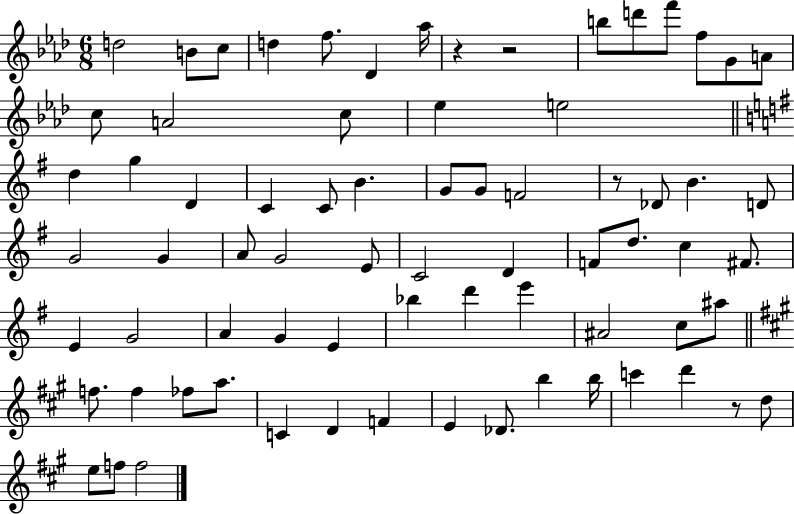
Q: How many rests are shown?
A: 4